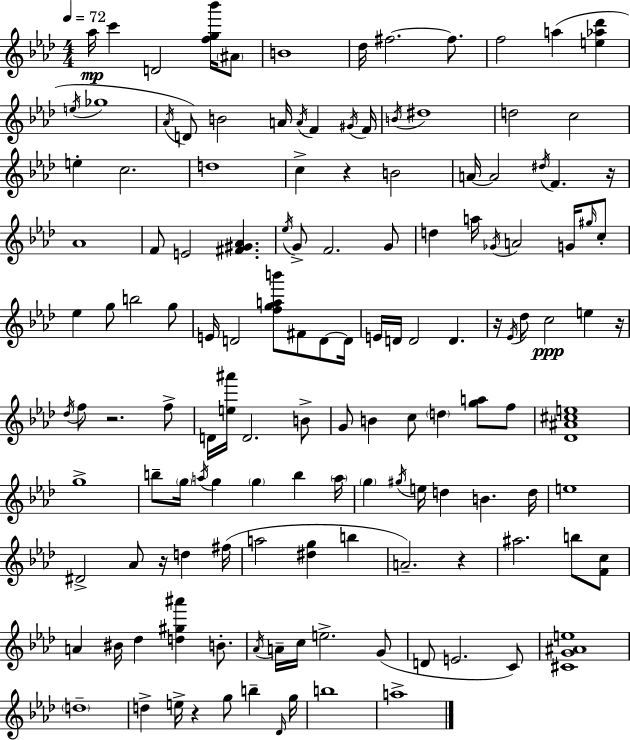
{
  \clef treble
  \numericTimeSignature
  \time 4/4
  \key f \minor
  \tempo 4 = 72
  aes''16\mp c'''4 d'2 <f'' g'' bes'''>16 \parenthesize ais'8 | b'1 | des''16 fis''2.~ fis''8. | f''2 a''4( <e'' aes'' des'''>4 | \break \acciaccatura { e''16 } ges''1 | \acciaccatura { aes'16 } d'8) b'2 a'16 \acciaccatura { a'16 } f'4 \acciaccatura { gis'16 } f'16 | \acciaccatura { b'16 } dis''1 | d''2 c''2 | \break e''4-. c''2. | d''1 | c''4-> r4 b'2 | a'16~ a'2 \acciaccatura { dis''16 } f'4. r16 | \break aes'1 | f'8 e'2 <fis' gis' aes'>4. | \acciaccatura { ees''16 } g'8-> f'2. g'8 | d''4 a''16 \acciaccatura { ges'16 } a'2 g'16 \grace { gis''16 } c''8-. | \break ees''4 g''8 b''2 g''8 | e'16 d'2 <f'' g'' a'' b'''>8 fis'8 d'8~ d'16 | e'16 d'16 d'2 d'4. | r16 \acciaccatura { ees'16 } des''8 c''2\ppp e''4 r16 | \break \acciaccatura { des''16 } f''8 r2. f''8-> | d'16 <e'' ais'''>16 d'2. b'8-> | g'8 b'4 c''8 \parenthesize d''4 <g'' a''>8 f''8 | <des' ais' cis'' e''>1 | \break g''1-> | b''8-- \parenthesize g''16 \acciaccatura { a''16 } g''4 \parenthesize g''4 b''4 \parenthesize a''16 | \parenthesize g''4 \acciaccatura { gis''16 } e''16 d''4 b'4. d''16 | e''1 | \break dis'2-> aes'8 r16 d''4 fis''16( | a''2 <dis'' g''>4 b''4 | a'2.--) r4 | ais''2. b''8 <f' c''>8 | \break a'4 bis'16 des''4 <d'' gis'' ais'''>4 b'8.-. | \acciaccatura { aes'16 } a'16-- c''16 e''2.-> g'8( | d'8 e'2. c'8) | <cis' g' ais' e''>1 | \break \parenthesize d''1-- | d''4-> e''16-> r4 g''8 b''4-- \grace { des'16 } g''16 | b''1 | a''1-> | \break \bar "|."
}